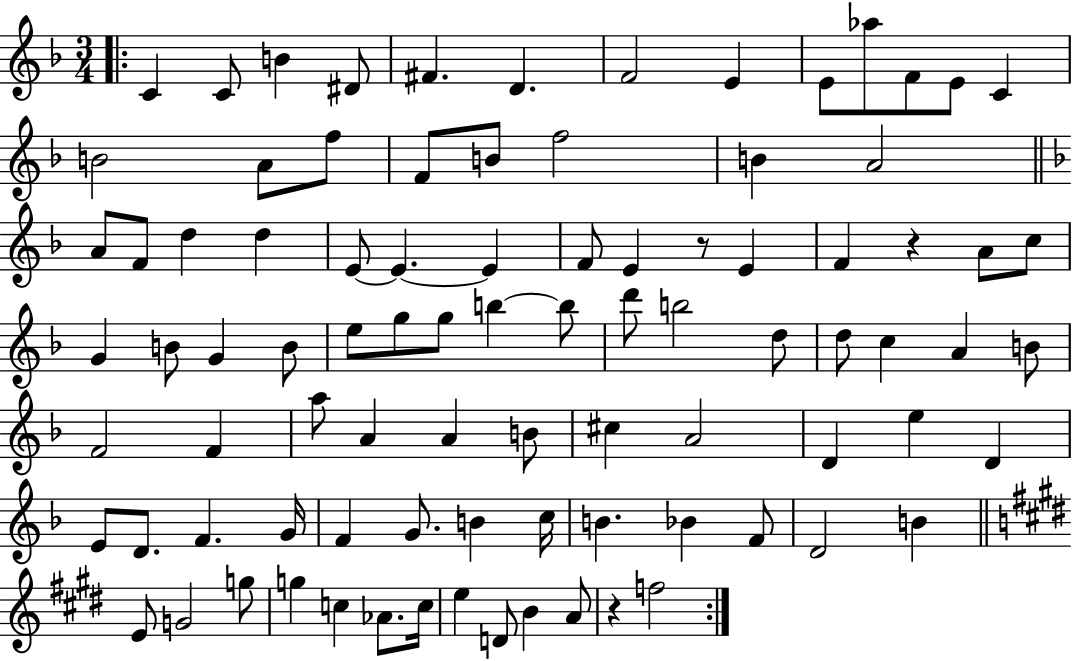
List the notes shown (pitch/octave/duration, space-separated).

C4/q C4/e B4/q D#4/e F#4/q. D4/q. F4/h E4/q E4/e Ab5/e F4/e E4/e C4/q B4/h A4/e F5/e F4/e B4/e F5/h B4/q A4/h A4/e F4/e D5/q D5/q E4/e E4/q. E4/q F4/e E4/q R/e E4/q F4/q R/q A4/e C5/e G4/q B4/e G4/q B4/e E5/e G5/e G5/e B5/q B5/e D6/e B5/h D5/e D5/e C5/q A4/q B4/e F4/h F4/q A5/e A4/q A4/q B4/e C#5/q A4/h D4/q E5/q D4/q E4/e D4/e. F4/q. G4/s F4/q G4/e. B4/q C5/s B4/q. Bb4/q F4/e D4/h B4/q E4/e G4/h G5/e G5/q C5/q Ab4/e. C5/s E5/q D4/e B4/q A4/e R/q F5/h